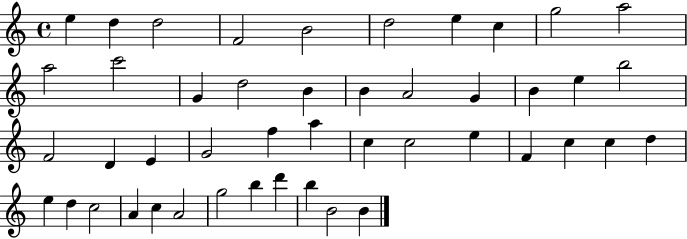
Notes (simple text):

E5/q D5/q D5/h F4/h B4/h D5/h E5/q C5/q G5/h A5/h A5/h C6/h G4/q D5/h B4/q B4/q A4/h G4/q B4/q E5/q B5/h F4/h D4/q E4/q G4/h F5/q A5/q C5/q C5/h E5/q F4/q C5/q C5/q D5/q E5/q D5/q C5/h A4/q C5/q A4/h G5/h B5/q D6/q B5/q B4/h B4/q